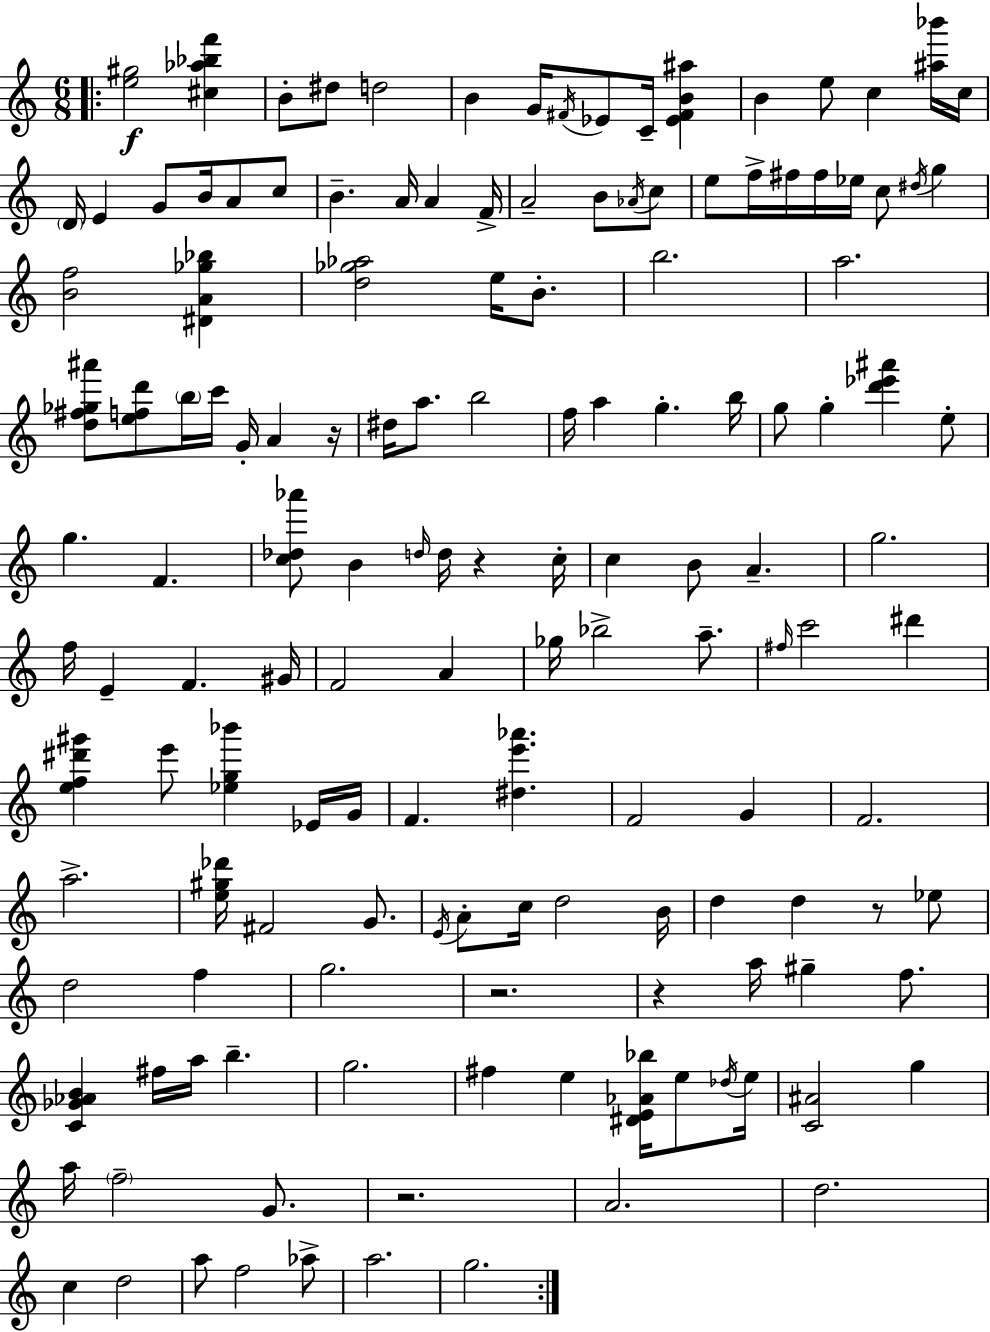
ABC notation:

X:1
T:
M:6/8
L:1/8
K:Am
|: !f![e^g]4 [^c_a_bf']2 | .B ^d =d4 | B2 G/2 {/^F/2} _E !tenuto!C/2 [_E^FB^a]2 | B2 e c2 [^a_b']/2 c/2 |
D/2 E2 G B/2 A c | !tenuto!B3 A/2 A2 !accent!F/2 | !tenuto!A4 B {/_A/2} c | e !accent!f/2 ^f/2 ^f/2 _e/2 c {/^d/2} g2 |
[Bf]4 [^DA_g_b]2 | [d_g_a]4 e/2 .B3/2 | b6 | a6 |
[d^f_g^a'] [e=fd'] b/2 c'/2 .=G/2 =A2 z/2 | ^d/2 a3/2 b4 | f/2 a2 .g3 b/2 | g .g2 [d'_e'^a']2 .=e |
g3 F3 | [c_d_a'] B2 {=d/2} =d/2 z2 .c/2 | c2 B !tenuto!A3 | g6 |
f/2 !tenuto!E2 F3 ^G/2 | F4 A2 | _g/2 !accent!_b4 !tenuto!a3/2 | {^f/2} c'4 ^d'2 |
[ef^d'^g']2 e' [_e=g_b']2 _E/2 =G/2 | F3 [^de'_a']3 | F4 G2 | F6 |
!accent!a6 | [e^g_d']/2 ^F4 =G3/2 | {/E/2} .A c/2 d4 B/2 | d2 d2 z _e |
d4 f2 | g6 | z6 | z2 a/2 !tenuto!^g2 f3/2 |
[C_G_AB]2 ^f/2 =a/2 !tenuto!b3 | g6 | ^f2 e2 [^DE_A_b]/2 e {/_d/2} e/2 | [C^A]4 g2 |
a/2 !tenuto!f4 G3/2 | z6 | A6 | d6 |
c2 d4 | a f4 !accent!_a | a6 | g6 :|